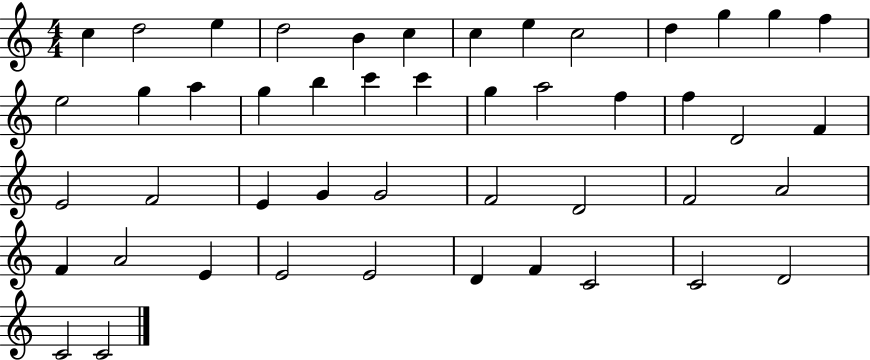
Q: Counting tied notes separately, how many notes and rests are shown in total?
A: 47